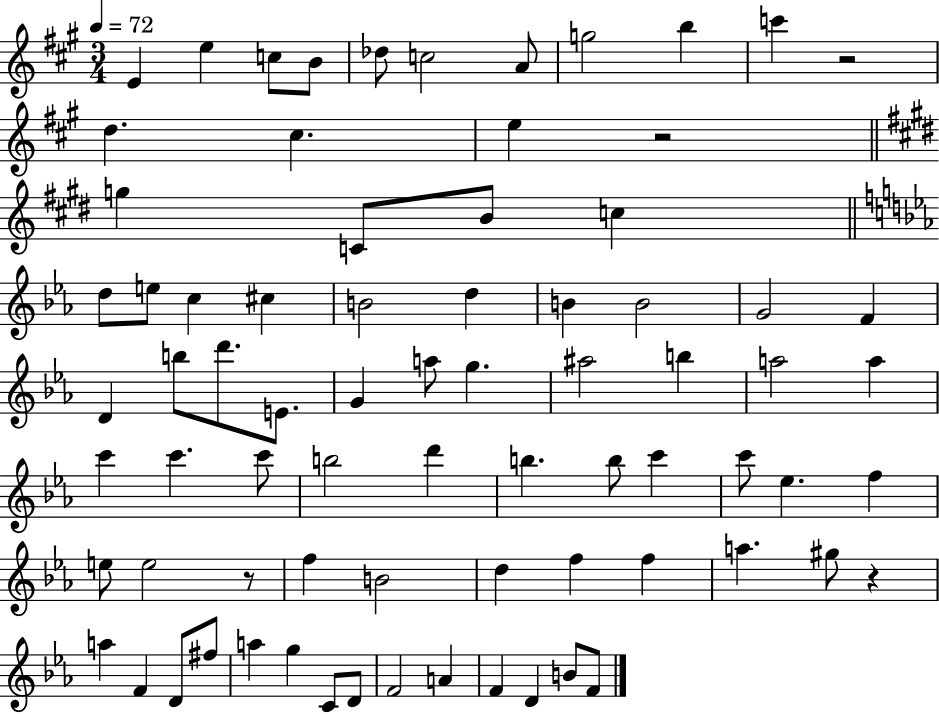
{
  \clef treble
  \numericTimeSignature
  \time 3/4
  \key a \major
  \tempo 4 = 72
  e'4 e''4 c''8 b'8 | des''8 c''2 a'8 | g''2 b''4 | c'''4 r2 | \break d''4. cis''4. | e''4 r2 | \bar "||" \break \key e \major g''4 c'8 b'8 c''4 | \bar "||" \break \key ees \major d''8 e''8 c''4 cis''4 | b'2 d''4 | b'4 b'2 | g'2 f'4 | \break d'4 b''8 d'''8. e'8. | g'4 a''8 g''4. | ais''2 b''4 | a''2 a''4 | \break c'''4 c'''4. c'''8 | b''2 d'''4 | b''4. b''8 c'''4 | c'''8 ees''4. f''4 | \break e''8 e''2 r8 | f''4 b'2 | d''4 f''4 f''4 | a''4. gis''8 r4 | \break a''4 f'4 d'8 fis''8 | a''4 g''4 c'8 d'8 | f'2 a'4 | f'4 d'4 b'8 f'8 | \break \bar "|."
}